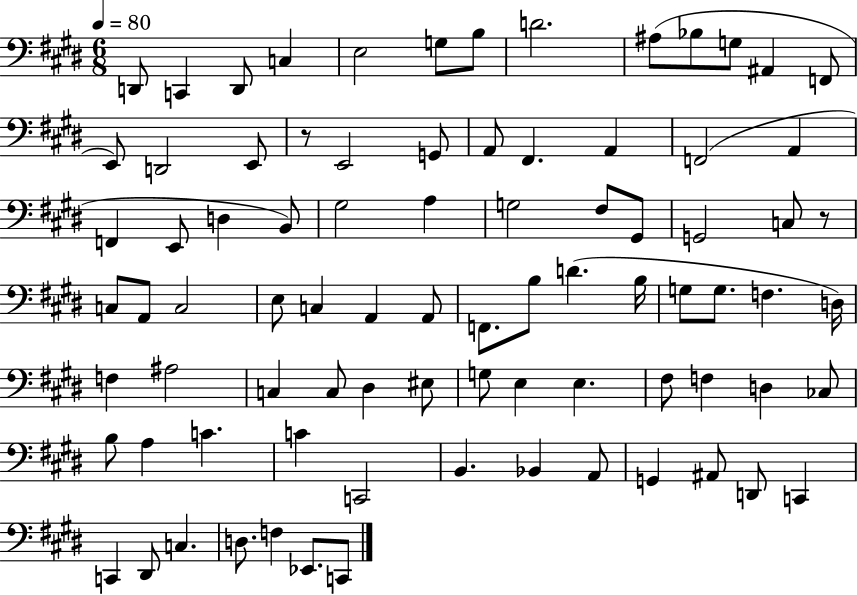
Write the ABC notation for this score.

X:1
T:
M:6/8
L:1/8
Q:1/4=80
K:E clef=bass
=D,, =C,,2 =D,, =C,2 | E,4 =G, B, | =D6 | (^A, _B, =G, ^A,,2 =F,, |
E,,) =D,,4 E,, | z E,,4 =G,, | A,, F,,3 A,,2 | (=F,,4 A,,2 |
=F,,2 E,, =D,2 B,,) | G,4 A,2 | =G,4 F, ^G,, | =G,,4 =C, z |
=C, A,, =C,4 | E, =C,2 A,,2 A,, | =F,,3/2 B, (=D3 B,/2 | =G, =G,3/2 =F,3 =D,/2) |
=F,2 ^A,4 | =C,2 =C, D,2 ^E, | =G, E,2 E,3 | F, =F,2 =D,2 _C, |
B, A,2 =C3 | =C2 =C,,4 | B,,3 _B,,2 A,, | =G,,2 ^A,, =D,, =C,,2 |
=C,,2 D,, =C,3 | =D,3/2 =F,2 _E,,3/2 =C,, |]